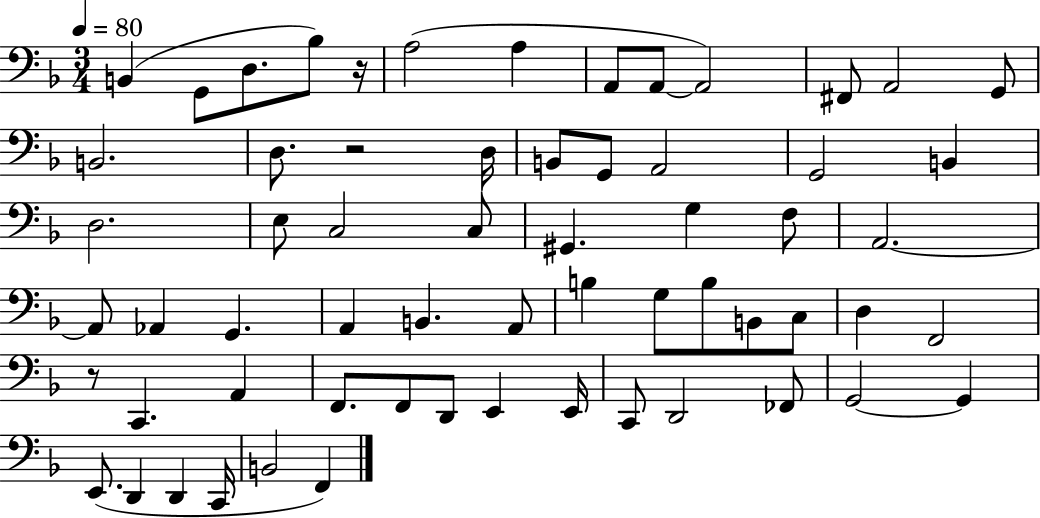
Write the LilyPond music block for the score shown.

{
  \clef bass
  \numericTimeSignature
  \time 3/4
  \key f \major
  \tempo 4 = 80
  b,4( g,8 d8. bes8) r16 | a2( a4 | a,8 a,8~ a,2) | fis,8 a,2 g,8 | \break b,2. | d8. r2 d16 | b,8 g,8 a,2 | g,2 b,4 | \break d2. | e8 c2 c8 | gis,4. g4 f8 | a,2.~ | \break a,8 aes,4 g,4. | a,4 b,4. a,8 | b4 g8 b8 b,8 c8 | d4 f,2 | \break r8 c,4. a,4 | f,8. f,8 d,8 e,4 e,16 | c,8 d,2 fes,8 | g,2~ g,4 | \break e,8.( d,4 d,4 c,16 | b,2 f,4) | \bar "|."
}